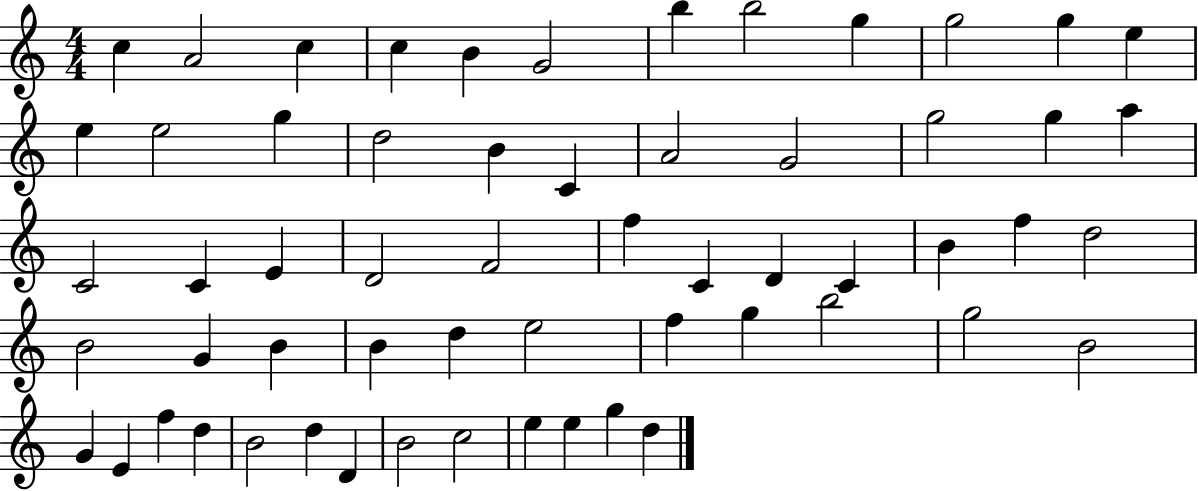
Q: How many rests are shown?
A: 0